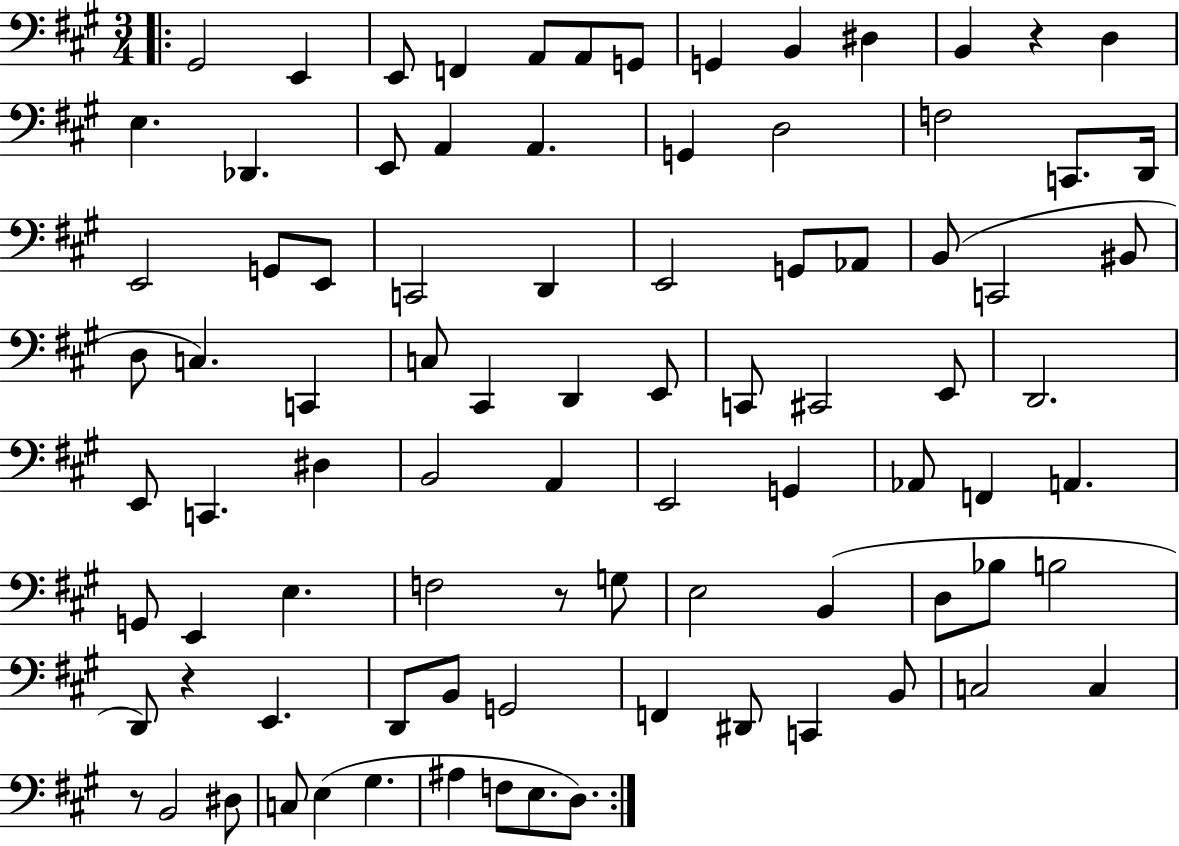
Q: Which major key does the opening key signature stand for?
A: A major